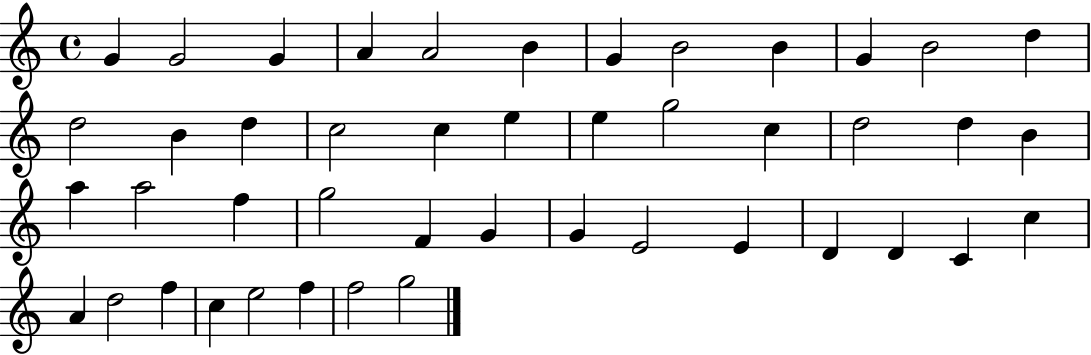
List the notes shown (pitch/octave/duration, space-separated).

G4/q G4/h G4/q A4/q A4/h B4/q G4/q B4/h B4/q G4/q B4/h D5/q D5/h B4/q D5/q C5/h C5/q E5/q E5/q G5/h C5/q D5/h D5/q B4/q A5/q A5/h F5/q G5/h F4/q G4/q G4/q E4/h E4/q D4/q D4/q C4/q C5/q A4/q D5/h F5/q C5/q E5/h F5/q F5/h G5/h